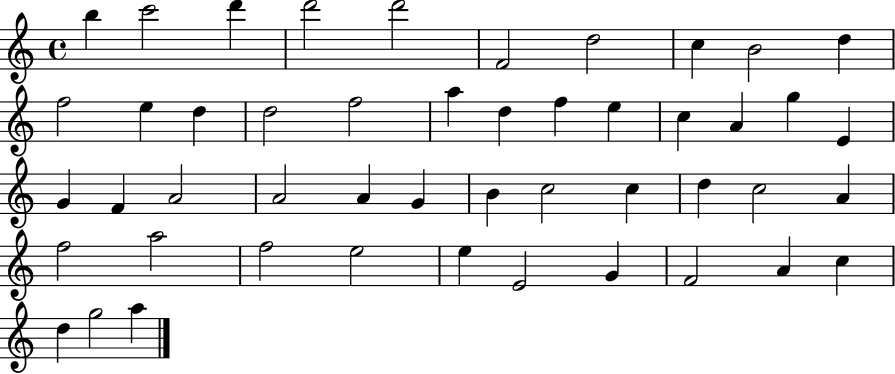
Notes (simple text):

B5/q C6/h D6/q D6/h D6/h F4/h D5/h C5/q B4/h D5/q F5/h E5/q D5/q D5/h F5/h A5/q D5/q F5/q E5/q C5/q A4/q G5/q E4/q G4/q F4/q A4/h A4/h A4/q G4/q B4/q C5/h C5/q D5/q C5/h A4/q F5/h A5/h F5/h E5/h E5/q E4/h G4/q F4/h A4/q C5/q D5/q G5/h A5/q